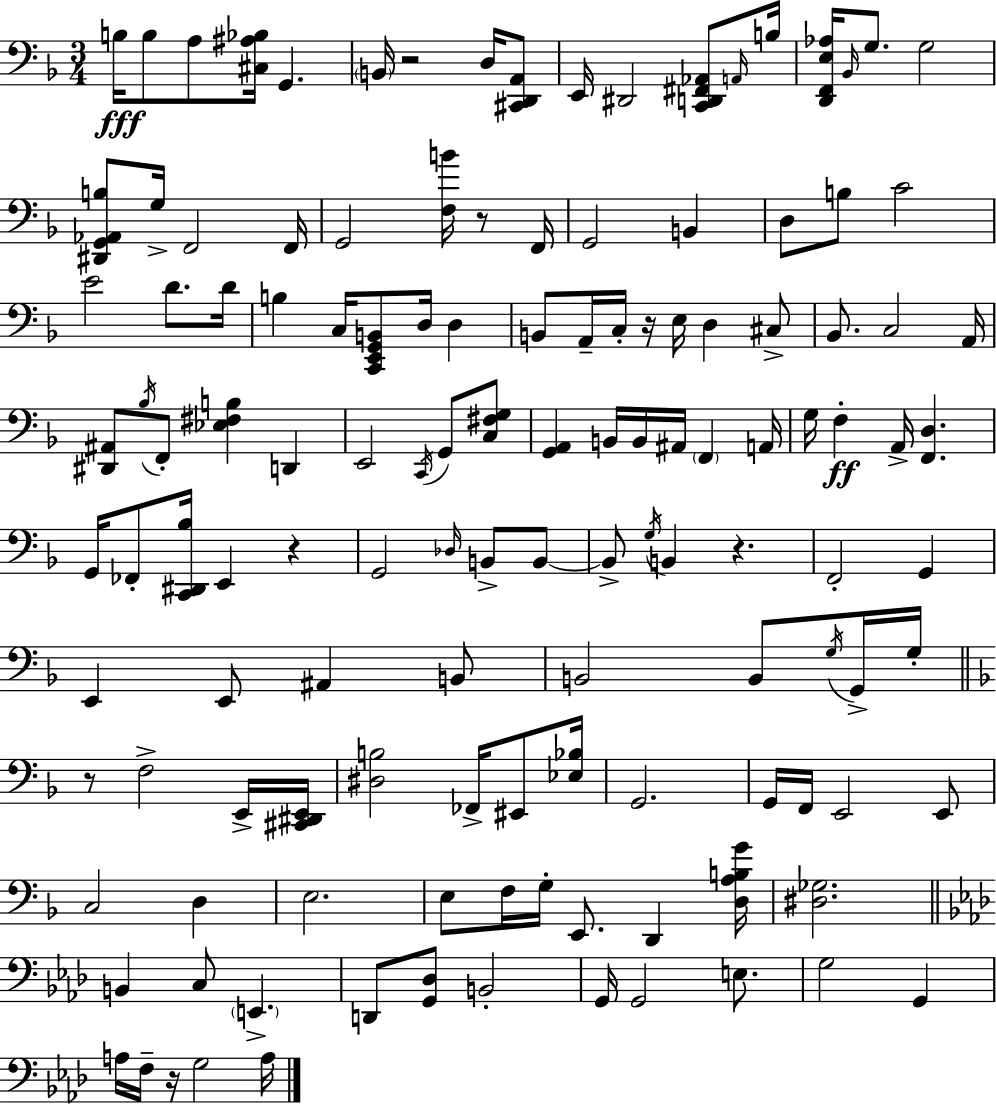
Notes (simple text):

B3/s B3/e A3/e [C#3,A#3,Bb3]/s G2/q. B2/s R/h D3/s [C#2,D2,A2]/e E2/s D#2/h [C2,D2,F#2,Ab2]/e {A2/s} B3/s [D2,F2,E3,Ab3]/s {Bb2/s} G3/e. G3/h [D#2,G2,Ab2,B3]/e G3/s F2/h F2/s G2/h [F3,B4]/s R/e F2/s G2/h B2/q D3/e B3/e C4/h E4/h D4/e. D4/s B3/q C3/s [C2,E2,G2,B2]/e D3/s D3/q B2/e A2/s C3/s R/s E3/s D3/q C#3/e Bb2/e. C3/h A2/s [D#2,A#2]/e {Bb3/s} F2/e [Eb3,F#3,B3]/q D2/q E2/h {C2/s} G2/e [C3,F#3,G3]/e [G2,A2]/q B2/s B2/s A#2/s F2/q A2/s G3/s F3/q A2/s [F2,D3]/q. G2/s Fb2/e [C2,D#2,Bb3]/s E2/q R/q G2/h {Db3/s} B2/e B2/e B2/e {G3/s} B2/q R/q. F2/h G2/q E2/q E2/e A#2/q B2/e B2/h B2/e {G3/s} G2/s G3/s R/e F3/h E2/s [C#2,D#2,E2]/s [D#3,B3]/h Fb2/s E#2/e [Eb3,Bb3]/s G2/h. G2/s F2/s E2/h E2/e C3/h D3/q E3/h. E3/e F3/s G3/s E2/e. D2/q [D3,A3,B3,G4]/s [D#3,Gb3]/h. B2/q C3/e E2/q. D2/e [G2,Db3]/e B2/h G2/s G2/h E3/e. G3/h G2/q A3/s F3/s R/s G3/h A3/s